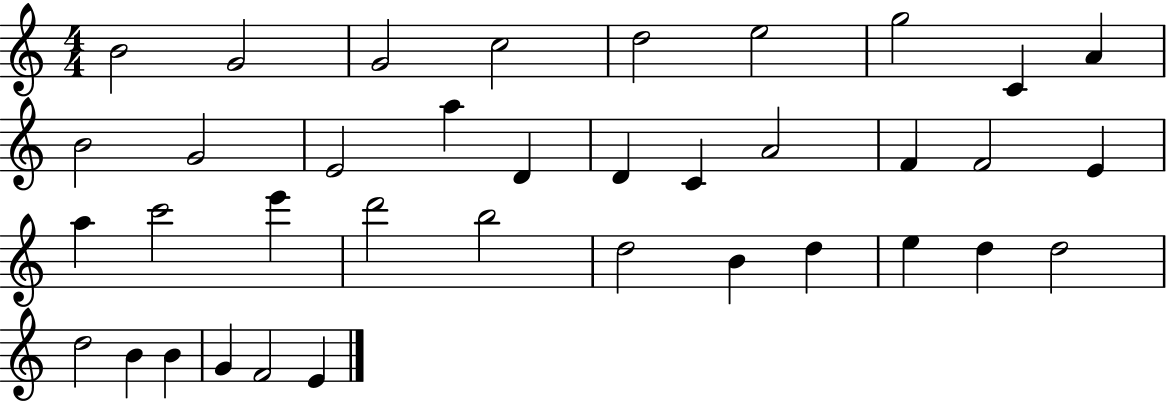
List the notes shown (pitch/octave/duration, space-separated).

B4/h G4/h G4/h C5/h D5/h E5/h G5/h C4/q A4/q B4/h G4/h E4/h A5/q D4/q D4/q C4/q A4/h F4/q F4/h E4/q A5/q C6/h E6/q D6/h B5/h D5/h B4/q D5/q E5/q D5/q D5/h D5/h B4/q B4/q G4/q F4/h E4/q